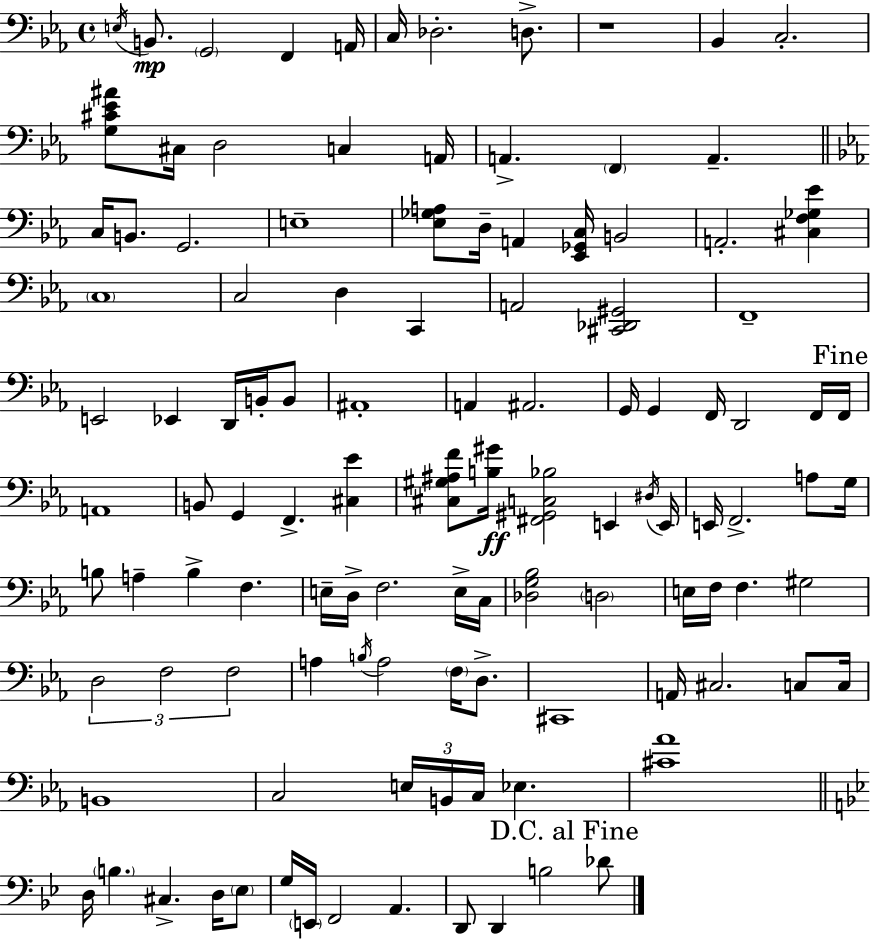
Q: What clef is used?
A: bass